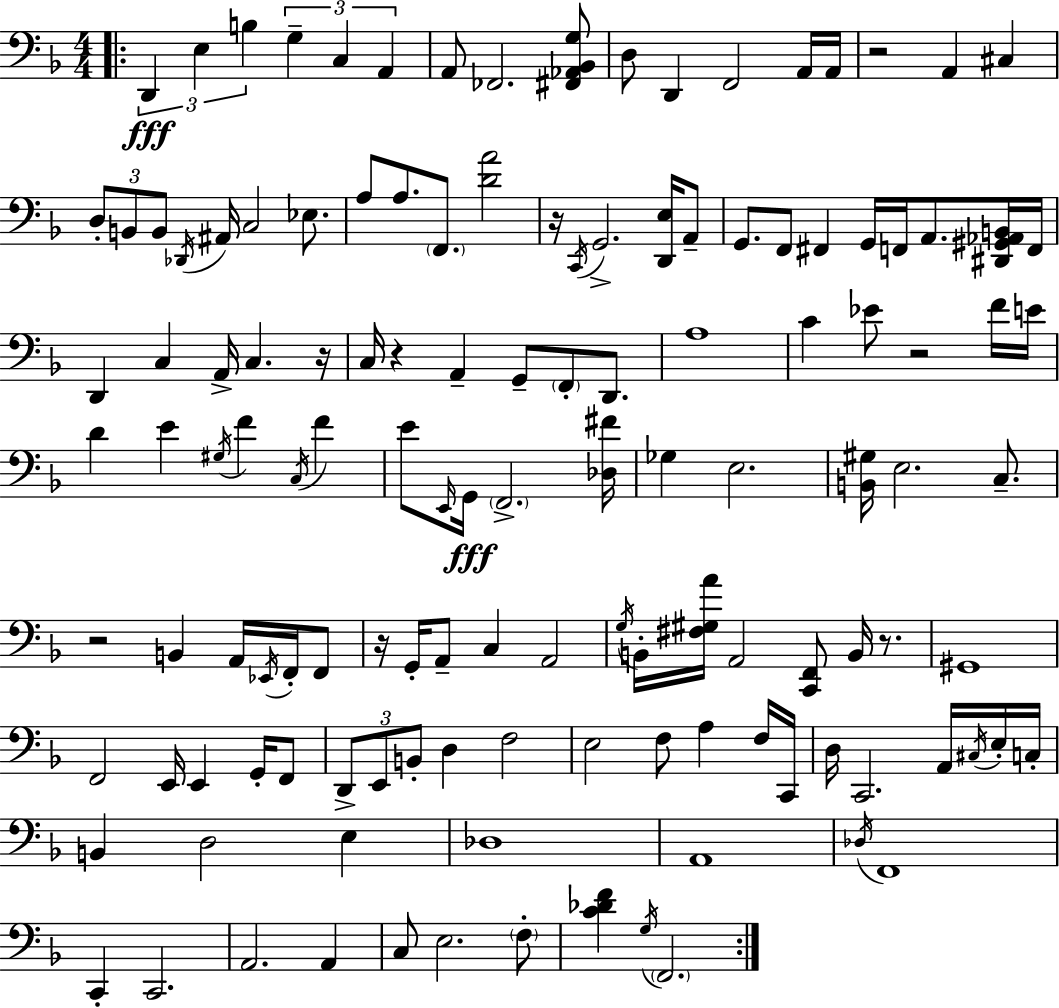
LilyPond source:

{
  \clef bass
  \numericTimeSignature
  \time 4/4
  \key d \minor
  \repeat volta 2 { \bar ".|:" \tuplet 3/2 { d,4\fff e4 b4 } \tuplet 3/2 { g4-- c4 a,4 } | a,8 fes,2. <fis, aes, bes, g>8 | d8 d,4 f,2 a,16 a,16 | r2 a,4 cis4 | \break \tuplet 3/2 { d8-. b,8 b,8 } \acciaccatura { des,16 } ais,16 c2 ees8. | a8 a8. \parenthesize f,8. <d' a'>2 | r16 \acciaccatura { c,16 } g,2.-> <d, e>16 a,8-- | g,8. f,8 fis,4 g,16 f,16 a,8. <dis, gis, aes, b,>16 f,16 | \break d,4 c4 a,16-> c4. r16 | c16 r4 a,4-- g,8-- \parenthesize f,8-. d,8. | a1 | c'4 ees'8 r2 f'16 e'16 | \break d'4 e'4 \acciaccatura { gis16 } f'4 \acciaccatura { c16 } f'4 | e'8 \grace { e,16 }\fff g,16 \parenthesize f,2.-> <des fis'>16 | ges4 e2. | <b, gis>16 e2. c8.-- | \break r2 b,4 a,16 \acciaccatura { ees,16 } f,16-. f,8 | r16 g,16-. a,8-- c4 a,2 | \acciaccatura { g16 } b,16-. <fis gis a'>16 a,2 <c, f,>8 b,16 r8. | gis,1 | \break f,2 e,16 e,4 g,16-. f,8 | \tuplet 3/2 { d,8-> e,8 b,8-. } d4 f2 | e2 f8 a4 f16 c,16 | d16 c,2. a,16 \acciaccatura { cis16 } e16-. c16-. | \break b,4 d2 e4 | des1 | a,1 | \acciaccatura { des16 } f,1 | \break c,4-. c,2. | a,2. a,4 | c8 e2. \parenthesize f8-. | <c' des' f'>4 \acciaccatura { g16 } \parenthesize f,2. | \break }
}